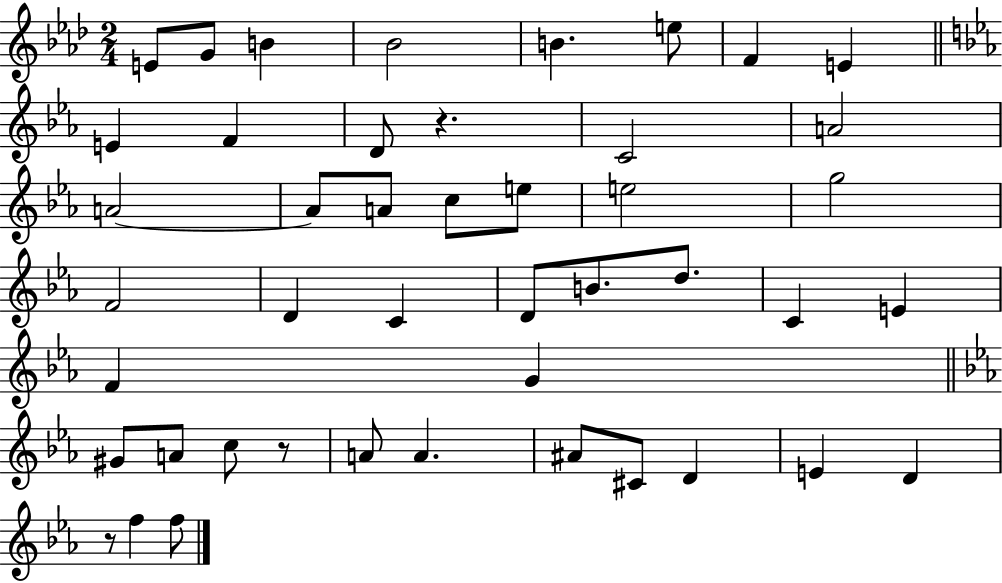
E4/e G4/e B4/q Bb4/h B4/q. E5/e F4/q E4/q E4/q F4/q D4/e R/q. C4/h A4/h A4/h A4/e A4/e C5/e E5/e E5/h G5/h F4/h D4/q C4/q D4/e B4/e. D5/e. C4/q E4/q F4/q G4/q G#4/e A4/e C5/e R/e A4/e A4/q. A#4/e C#4/e D4/q E4/q D4/q R/e F5/q F5/e